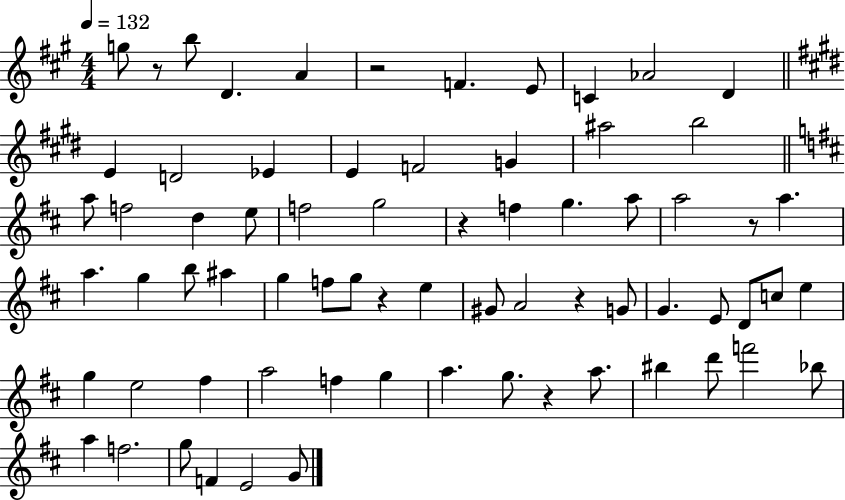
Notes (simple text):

G5/e R/e B5/e D4/q. A4/q R/h F4/q. E4/e C4/q Ab4/h D4/q E4/q D4/h Eb4/q E4/q F4/h G4/q A#5/h B5/h A5/e F5/h D5/q E5/e F5/h G5/h R/q F5/q G5/q. A5/e A5/h R/e A5/q. A5/q. G5/q B5/e A#5/q G5/q F5/e G5/e R/q E5/q G#4/e A4/h R/q G4/e G4/q. E4/e D4/e C5/e E5/q G5/q E5/h F#5/q A5/h F5/q G5/q A5/q. G5/e. R/q A5/e. B#5/q D6/e F6/h Bb5/e A5/q F5/h. G5/e F4/q E4/h G4/e